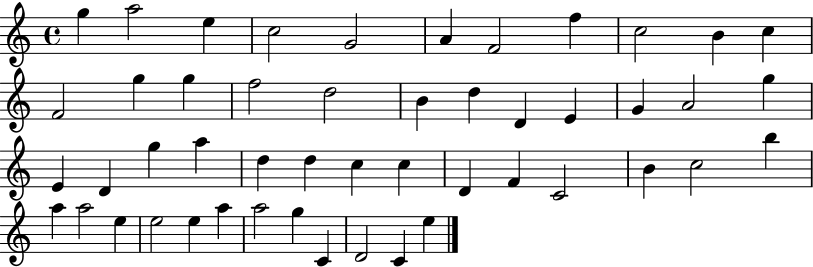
G5/q A5/h E5/q C5/h G4/h A4/q F4/h F5/q C5/h B4/q C5/q F4/h G5/q G5/q F5/h D5/h B4/q D5/q D4/q E4/q G4/q A4/h G5/q E4/q D4/q G5/q A5/q D5/q D5/q C5/q C5/q D4/q F4/q C4/h B4/q C5/h B5/q A5/q A5/h E5/q E5/h E5/q A5/q A5/h G5/q C4/q D4/h C4/q E5/q